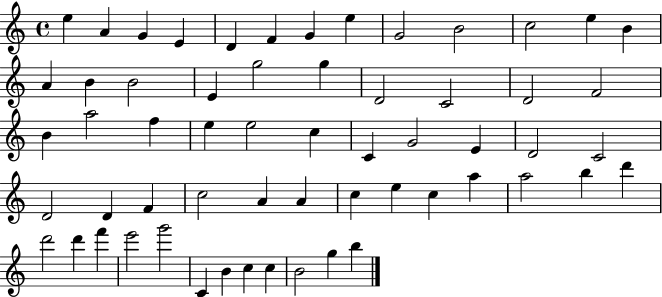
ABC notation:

X:1
T:
M:C
L:1/8
K:C
e2 A2 G2 E2 | D2 F2 G2 e2 | G4 B4 | c4 e2 B2 |
A2 B2 B4 | E2 g4 g2 | D4 C4 | D4 F4 |
B2 a4 f2 | e2 e4 c2 | C2 G4 E2 | D4 C4 |
D4 D2 F2 | c4 A2 A2 | c2 e2 c2 a2 | a4 b2 d'2 |
d'4 d'2 f'2 | e'4 g'4 | C2 B2 c2 c2 | B4 g2 b2 |]